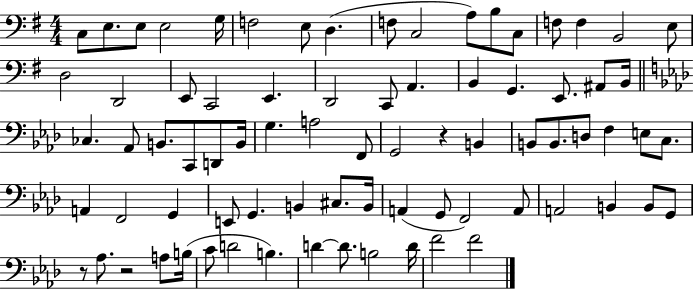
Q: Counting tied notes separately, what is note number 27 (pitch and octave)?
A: G2